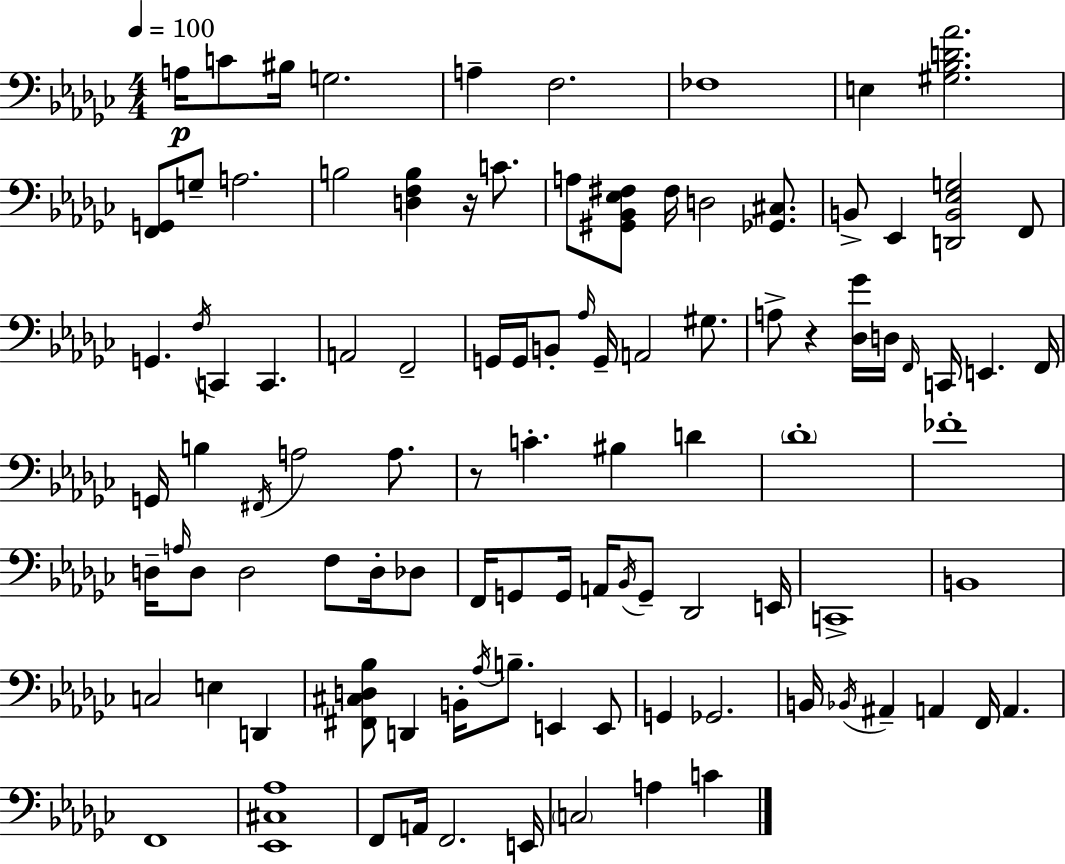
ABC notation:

X:1
T:
M:4/4
L:1/8
Q:1/4=100
K:Ebm clef=bass
!p!=A,/2 =C ^B,/2 =G,6 | !tenuto!=A,2 F,6 | _F,8 | =E,2 [^G,B,=DA]6 |
[F,,=G,,] !tenuto!=G, =A,6 | =B,4 [=D,F,=B,]2 z/2 =C3/2 | =A, [^G,,B,,E,^F,] ^F,/2 =D,4 [_G,,^C,]3/2 | !accent!=B,, E,,2 [=D,,=B,,E,=G,]4 F,, |
=G,,3 {/F,/2} =C,,2 =C,,3 | =A,,4 !tenuto!F,,4 | =G,,/2 =G,,/2 .=B,, {A,/2} !tenuto!=G,,/2 =A,,4 ^G,3/2 | !accent!=A, z2 [D,G]/2 =D,/2 {F,,/2} =C,,/2 =E,,3 F,,/2 |
=G,,/2 =B,2 {/^F,,/2} =A,4 =A,3/2 | z .=C3 ^B,2 =D2 | .D8 | ._F8 |
!tenuto!=D,/2 {=A,/2} =D, =D,4 F, .=D,/2 _D, | F,,/2 =G,, =G,,/2 =A,,/2 {/B,,/2} !tenuto!=G,, D,,4 =E,,/2 | !accent!=C,,8 | =B,,8 |
=C,4 =E,2 =D,,2 | [^F,,^C,=D,B,] =D,,2 .=B,,/2 {/A,/2} !tenuto!=B,3/2 =E,,2 =E,, | =G,,2 _G,,6 | =B,,/2 {/_B,,/2} !tenuto!^A,,2 =A,,2 F,,/2 =A,,3 |
F,,8 | [E,,^C,A,]8 | F,, =A,,/2 F,,6 =E,,/2 | =C,4 =A,2 =C2 |]